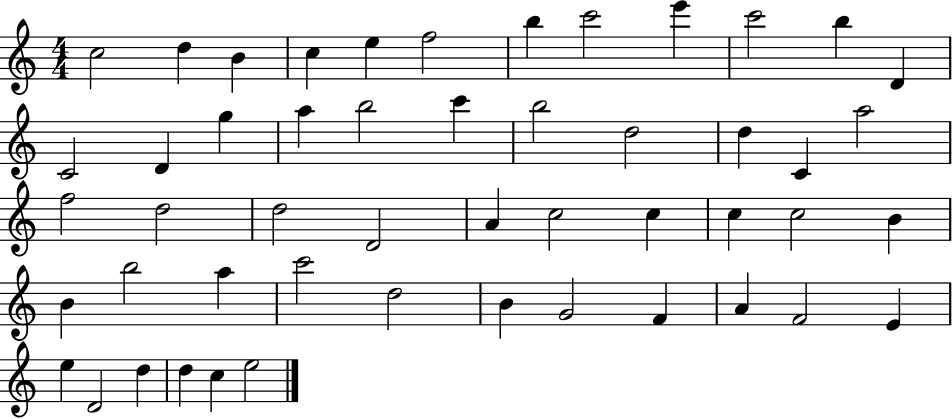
{
  \clef treble
  \numericTimeSignature
  \time 4/4
  \key c \major
  c''2 d''4 b'4 | c''4 e''4 f''2 | b''4 c'''2 e'''4 | c'''2 b''4 d'4 | \break c'2 d'4 g''4 | a''4 b''2 c'''4 | b''2 d''2 | d''4 c'4 a''2 | \break f''2 d''2 | d''2 d'2 | a'4 c''2 c''4 | c''4 c''2 b'4 | \break b'4 b''2 a''4 | c'''2 d''2 | b'4 g'2 f'4 | a'4 f'2 e'4 | \break e''4 d'2 d''4 | d''4 c''4 e''2 | \bar "|."
}